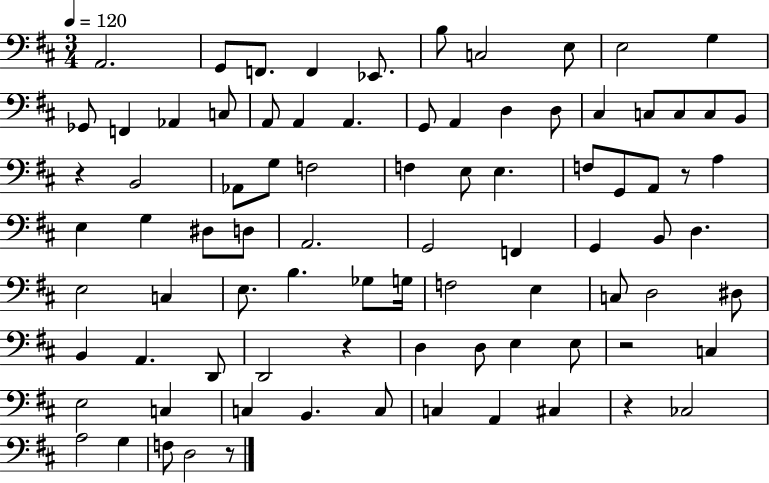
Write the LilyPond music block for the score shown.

{
  \clef bass
  \numericTimeSignature
  \time 3/4
  \key d \major
  \tempo 4 = 120
  a,2. | g,8 f,8. f,4 ees,8. | b8 c2 e8 | e2 g4 | \break ges,8 f,4 aes,4 c8 | a,8 a,4 a,4. | g,8 a,4 d4 d8 | cis4 c8 c8 c8 b,8 | \break r4 b,2 | aes,8 g8 f2 | f4 e8 e4. | f8 g,8 a,8 r8 a4 | \break e4 g4 dis8 d8 | a,2. | g,2 f,4 | g,4 b,8 d4. | \break e2 c4 | e8. b4. ges8 g16 | f2 e4 | c8 d2 dis8 | \break b,4 a,4. d,8 | d,2 r4 | d4 d8 e4 e8 | r2 c4 | \break e2 c4 | c4 b,4. c8 | c4 a,4 cis4 | r4 ces2 | \break a2 g4 | f8 d2 r8 | \bar "|."
}